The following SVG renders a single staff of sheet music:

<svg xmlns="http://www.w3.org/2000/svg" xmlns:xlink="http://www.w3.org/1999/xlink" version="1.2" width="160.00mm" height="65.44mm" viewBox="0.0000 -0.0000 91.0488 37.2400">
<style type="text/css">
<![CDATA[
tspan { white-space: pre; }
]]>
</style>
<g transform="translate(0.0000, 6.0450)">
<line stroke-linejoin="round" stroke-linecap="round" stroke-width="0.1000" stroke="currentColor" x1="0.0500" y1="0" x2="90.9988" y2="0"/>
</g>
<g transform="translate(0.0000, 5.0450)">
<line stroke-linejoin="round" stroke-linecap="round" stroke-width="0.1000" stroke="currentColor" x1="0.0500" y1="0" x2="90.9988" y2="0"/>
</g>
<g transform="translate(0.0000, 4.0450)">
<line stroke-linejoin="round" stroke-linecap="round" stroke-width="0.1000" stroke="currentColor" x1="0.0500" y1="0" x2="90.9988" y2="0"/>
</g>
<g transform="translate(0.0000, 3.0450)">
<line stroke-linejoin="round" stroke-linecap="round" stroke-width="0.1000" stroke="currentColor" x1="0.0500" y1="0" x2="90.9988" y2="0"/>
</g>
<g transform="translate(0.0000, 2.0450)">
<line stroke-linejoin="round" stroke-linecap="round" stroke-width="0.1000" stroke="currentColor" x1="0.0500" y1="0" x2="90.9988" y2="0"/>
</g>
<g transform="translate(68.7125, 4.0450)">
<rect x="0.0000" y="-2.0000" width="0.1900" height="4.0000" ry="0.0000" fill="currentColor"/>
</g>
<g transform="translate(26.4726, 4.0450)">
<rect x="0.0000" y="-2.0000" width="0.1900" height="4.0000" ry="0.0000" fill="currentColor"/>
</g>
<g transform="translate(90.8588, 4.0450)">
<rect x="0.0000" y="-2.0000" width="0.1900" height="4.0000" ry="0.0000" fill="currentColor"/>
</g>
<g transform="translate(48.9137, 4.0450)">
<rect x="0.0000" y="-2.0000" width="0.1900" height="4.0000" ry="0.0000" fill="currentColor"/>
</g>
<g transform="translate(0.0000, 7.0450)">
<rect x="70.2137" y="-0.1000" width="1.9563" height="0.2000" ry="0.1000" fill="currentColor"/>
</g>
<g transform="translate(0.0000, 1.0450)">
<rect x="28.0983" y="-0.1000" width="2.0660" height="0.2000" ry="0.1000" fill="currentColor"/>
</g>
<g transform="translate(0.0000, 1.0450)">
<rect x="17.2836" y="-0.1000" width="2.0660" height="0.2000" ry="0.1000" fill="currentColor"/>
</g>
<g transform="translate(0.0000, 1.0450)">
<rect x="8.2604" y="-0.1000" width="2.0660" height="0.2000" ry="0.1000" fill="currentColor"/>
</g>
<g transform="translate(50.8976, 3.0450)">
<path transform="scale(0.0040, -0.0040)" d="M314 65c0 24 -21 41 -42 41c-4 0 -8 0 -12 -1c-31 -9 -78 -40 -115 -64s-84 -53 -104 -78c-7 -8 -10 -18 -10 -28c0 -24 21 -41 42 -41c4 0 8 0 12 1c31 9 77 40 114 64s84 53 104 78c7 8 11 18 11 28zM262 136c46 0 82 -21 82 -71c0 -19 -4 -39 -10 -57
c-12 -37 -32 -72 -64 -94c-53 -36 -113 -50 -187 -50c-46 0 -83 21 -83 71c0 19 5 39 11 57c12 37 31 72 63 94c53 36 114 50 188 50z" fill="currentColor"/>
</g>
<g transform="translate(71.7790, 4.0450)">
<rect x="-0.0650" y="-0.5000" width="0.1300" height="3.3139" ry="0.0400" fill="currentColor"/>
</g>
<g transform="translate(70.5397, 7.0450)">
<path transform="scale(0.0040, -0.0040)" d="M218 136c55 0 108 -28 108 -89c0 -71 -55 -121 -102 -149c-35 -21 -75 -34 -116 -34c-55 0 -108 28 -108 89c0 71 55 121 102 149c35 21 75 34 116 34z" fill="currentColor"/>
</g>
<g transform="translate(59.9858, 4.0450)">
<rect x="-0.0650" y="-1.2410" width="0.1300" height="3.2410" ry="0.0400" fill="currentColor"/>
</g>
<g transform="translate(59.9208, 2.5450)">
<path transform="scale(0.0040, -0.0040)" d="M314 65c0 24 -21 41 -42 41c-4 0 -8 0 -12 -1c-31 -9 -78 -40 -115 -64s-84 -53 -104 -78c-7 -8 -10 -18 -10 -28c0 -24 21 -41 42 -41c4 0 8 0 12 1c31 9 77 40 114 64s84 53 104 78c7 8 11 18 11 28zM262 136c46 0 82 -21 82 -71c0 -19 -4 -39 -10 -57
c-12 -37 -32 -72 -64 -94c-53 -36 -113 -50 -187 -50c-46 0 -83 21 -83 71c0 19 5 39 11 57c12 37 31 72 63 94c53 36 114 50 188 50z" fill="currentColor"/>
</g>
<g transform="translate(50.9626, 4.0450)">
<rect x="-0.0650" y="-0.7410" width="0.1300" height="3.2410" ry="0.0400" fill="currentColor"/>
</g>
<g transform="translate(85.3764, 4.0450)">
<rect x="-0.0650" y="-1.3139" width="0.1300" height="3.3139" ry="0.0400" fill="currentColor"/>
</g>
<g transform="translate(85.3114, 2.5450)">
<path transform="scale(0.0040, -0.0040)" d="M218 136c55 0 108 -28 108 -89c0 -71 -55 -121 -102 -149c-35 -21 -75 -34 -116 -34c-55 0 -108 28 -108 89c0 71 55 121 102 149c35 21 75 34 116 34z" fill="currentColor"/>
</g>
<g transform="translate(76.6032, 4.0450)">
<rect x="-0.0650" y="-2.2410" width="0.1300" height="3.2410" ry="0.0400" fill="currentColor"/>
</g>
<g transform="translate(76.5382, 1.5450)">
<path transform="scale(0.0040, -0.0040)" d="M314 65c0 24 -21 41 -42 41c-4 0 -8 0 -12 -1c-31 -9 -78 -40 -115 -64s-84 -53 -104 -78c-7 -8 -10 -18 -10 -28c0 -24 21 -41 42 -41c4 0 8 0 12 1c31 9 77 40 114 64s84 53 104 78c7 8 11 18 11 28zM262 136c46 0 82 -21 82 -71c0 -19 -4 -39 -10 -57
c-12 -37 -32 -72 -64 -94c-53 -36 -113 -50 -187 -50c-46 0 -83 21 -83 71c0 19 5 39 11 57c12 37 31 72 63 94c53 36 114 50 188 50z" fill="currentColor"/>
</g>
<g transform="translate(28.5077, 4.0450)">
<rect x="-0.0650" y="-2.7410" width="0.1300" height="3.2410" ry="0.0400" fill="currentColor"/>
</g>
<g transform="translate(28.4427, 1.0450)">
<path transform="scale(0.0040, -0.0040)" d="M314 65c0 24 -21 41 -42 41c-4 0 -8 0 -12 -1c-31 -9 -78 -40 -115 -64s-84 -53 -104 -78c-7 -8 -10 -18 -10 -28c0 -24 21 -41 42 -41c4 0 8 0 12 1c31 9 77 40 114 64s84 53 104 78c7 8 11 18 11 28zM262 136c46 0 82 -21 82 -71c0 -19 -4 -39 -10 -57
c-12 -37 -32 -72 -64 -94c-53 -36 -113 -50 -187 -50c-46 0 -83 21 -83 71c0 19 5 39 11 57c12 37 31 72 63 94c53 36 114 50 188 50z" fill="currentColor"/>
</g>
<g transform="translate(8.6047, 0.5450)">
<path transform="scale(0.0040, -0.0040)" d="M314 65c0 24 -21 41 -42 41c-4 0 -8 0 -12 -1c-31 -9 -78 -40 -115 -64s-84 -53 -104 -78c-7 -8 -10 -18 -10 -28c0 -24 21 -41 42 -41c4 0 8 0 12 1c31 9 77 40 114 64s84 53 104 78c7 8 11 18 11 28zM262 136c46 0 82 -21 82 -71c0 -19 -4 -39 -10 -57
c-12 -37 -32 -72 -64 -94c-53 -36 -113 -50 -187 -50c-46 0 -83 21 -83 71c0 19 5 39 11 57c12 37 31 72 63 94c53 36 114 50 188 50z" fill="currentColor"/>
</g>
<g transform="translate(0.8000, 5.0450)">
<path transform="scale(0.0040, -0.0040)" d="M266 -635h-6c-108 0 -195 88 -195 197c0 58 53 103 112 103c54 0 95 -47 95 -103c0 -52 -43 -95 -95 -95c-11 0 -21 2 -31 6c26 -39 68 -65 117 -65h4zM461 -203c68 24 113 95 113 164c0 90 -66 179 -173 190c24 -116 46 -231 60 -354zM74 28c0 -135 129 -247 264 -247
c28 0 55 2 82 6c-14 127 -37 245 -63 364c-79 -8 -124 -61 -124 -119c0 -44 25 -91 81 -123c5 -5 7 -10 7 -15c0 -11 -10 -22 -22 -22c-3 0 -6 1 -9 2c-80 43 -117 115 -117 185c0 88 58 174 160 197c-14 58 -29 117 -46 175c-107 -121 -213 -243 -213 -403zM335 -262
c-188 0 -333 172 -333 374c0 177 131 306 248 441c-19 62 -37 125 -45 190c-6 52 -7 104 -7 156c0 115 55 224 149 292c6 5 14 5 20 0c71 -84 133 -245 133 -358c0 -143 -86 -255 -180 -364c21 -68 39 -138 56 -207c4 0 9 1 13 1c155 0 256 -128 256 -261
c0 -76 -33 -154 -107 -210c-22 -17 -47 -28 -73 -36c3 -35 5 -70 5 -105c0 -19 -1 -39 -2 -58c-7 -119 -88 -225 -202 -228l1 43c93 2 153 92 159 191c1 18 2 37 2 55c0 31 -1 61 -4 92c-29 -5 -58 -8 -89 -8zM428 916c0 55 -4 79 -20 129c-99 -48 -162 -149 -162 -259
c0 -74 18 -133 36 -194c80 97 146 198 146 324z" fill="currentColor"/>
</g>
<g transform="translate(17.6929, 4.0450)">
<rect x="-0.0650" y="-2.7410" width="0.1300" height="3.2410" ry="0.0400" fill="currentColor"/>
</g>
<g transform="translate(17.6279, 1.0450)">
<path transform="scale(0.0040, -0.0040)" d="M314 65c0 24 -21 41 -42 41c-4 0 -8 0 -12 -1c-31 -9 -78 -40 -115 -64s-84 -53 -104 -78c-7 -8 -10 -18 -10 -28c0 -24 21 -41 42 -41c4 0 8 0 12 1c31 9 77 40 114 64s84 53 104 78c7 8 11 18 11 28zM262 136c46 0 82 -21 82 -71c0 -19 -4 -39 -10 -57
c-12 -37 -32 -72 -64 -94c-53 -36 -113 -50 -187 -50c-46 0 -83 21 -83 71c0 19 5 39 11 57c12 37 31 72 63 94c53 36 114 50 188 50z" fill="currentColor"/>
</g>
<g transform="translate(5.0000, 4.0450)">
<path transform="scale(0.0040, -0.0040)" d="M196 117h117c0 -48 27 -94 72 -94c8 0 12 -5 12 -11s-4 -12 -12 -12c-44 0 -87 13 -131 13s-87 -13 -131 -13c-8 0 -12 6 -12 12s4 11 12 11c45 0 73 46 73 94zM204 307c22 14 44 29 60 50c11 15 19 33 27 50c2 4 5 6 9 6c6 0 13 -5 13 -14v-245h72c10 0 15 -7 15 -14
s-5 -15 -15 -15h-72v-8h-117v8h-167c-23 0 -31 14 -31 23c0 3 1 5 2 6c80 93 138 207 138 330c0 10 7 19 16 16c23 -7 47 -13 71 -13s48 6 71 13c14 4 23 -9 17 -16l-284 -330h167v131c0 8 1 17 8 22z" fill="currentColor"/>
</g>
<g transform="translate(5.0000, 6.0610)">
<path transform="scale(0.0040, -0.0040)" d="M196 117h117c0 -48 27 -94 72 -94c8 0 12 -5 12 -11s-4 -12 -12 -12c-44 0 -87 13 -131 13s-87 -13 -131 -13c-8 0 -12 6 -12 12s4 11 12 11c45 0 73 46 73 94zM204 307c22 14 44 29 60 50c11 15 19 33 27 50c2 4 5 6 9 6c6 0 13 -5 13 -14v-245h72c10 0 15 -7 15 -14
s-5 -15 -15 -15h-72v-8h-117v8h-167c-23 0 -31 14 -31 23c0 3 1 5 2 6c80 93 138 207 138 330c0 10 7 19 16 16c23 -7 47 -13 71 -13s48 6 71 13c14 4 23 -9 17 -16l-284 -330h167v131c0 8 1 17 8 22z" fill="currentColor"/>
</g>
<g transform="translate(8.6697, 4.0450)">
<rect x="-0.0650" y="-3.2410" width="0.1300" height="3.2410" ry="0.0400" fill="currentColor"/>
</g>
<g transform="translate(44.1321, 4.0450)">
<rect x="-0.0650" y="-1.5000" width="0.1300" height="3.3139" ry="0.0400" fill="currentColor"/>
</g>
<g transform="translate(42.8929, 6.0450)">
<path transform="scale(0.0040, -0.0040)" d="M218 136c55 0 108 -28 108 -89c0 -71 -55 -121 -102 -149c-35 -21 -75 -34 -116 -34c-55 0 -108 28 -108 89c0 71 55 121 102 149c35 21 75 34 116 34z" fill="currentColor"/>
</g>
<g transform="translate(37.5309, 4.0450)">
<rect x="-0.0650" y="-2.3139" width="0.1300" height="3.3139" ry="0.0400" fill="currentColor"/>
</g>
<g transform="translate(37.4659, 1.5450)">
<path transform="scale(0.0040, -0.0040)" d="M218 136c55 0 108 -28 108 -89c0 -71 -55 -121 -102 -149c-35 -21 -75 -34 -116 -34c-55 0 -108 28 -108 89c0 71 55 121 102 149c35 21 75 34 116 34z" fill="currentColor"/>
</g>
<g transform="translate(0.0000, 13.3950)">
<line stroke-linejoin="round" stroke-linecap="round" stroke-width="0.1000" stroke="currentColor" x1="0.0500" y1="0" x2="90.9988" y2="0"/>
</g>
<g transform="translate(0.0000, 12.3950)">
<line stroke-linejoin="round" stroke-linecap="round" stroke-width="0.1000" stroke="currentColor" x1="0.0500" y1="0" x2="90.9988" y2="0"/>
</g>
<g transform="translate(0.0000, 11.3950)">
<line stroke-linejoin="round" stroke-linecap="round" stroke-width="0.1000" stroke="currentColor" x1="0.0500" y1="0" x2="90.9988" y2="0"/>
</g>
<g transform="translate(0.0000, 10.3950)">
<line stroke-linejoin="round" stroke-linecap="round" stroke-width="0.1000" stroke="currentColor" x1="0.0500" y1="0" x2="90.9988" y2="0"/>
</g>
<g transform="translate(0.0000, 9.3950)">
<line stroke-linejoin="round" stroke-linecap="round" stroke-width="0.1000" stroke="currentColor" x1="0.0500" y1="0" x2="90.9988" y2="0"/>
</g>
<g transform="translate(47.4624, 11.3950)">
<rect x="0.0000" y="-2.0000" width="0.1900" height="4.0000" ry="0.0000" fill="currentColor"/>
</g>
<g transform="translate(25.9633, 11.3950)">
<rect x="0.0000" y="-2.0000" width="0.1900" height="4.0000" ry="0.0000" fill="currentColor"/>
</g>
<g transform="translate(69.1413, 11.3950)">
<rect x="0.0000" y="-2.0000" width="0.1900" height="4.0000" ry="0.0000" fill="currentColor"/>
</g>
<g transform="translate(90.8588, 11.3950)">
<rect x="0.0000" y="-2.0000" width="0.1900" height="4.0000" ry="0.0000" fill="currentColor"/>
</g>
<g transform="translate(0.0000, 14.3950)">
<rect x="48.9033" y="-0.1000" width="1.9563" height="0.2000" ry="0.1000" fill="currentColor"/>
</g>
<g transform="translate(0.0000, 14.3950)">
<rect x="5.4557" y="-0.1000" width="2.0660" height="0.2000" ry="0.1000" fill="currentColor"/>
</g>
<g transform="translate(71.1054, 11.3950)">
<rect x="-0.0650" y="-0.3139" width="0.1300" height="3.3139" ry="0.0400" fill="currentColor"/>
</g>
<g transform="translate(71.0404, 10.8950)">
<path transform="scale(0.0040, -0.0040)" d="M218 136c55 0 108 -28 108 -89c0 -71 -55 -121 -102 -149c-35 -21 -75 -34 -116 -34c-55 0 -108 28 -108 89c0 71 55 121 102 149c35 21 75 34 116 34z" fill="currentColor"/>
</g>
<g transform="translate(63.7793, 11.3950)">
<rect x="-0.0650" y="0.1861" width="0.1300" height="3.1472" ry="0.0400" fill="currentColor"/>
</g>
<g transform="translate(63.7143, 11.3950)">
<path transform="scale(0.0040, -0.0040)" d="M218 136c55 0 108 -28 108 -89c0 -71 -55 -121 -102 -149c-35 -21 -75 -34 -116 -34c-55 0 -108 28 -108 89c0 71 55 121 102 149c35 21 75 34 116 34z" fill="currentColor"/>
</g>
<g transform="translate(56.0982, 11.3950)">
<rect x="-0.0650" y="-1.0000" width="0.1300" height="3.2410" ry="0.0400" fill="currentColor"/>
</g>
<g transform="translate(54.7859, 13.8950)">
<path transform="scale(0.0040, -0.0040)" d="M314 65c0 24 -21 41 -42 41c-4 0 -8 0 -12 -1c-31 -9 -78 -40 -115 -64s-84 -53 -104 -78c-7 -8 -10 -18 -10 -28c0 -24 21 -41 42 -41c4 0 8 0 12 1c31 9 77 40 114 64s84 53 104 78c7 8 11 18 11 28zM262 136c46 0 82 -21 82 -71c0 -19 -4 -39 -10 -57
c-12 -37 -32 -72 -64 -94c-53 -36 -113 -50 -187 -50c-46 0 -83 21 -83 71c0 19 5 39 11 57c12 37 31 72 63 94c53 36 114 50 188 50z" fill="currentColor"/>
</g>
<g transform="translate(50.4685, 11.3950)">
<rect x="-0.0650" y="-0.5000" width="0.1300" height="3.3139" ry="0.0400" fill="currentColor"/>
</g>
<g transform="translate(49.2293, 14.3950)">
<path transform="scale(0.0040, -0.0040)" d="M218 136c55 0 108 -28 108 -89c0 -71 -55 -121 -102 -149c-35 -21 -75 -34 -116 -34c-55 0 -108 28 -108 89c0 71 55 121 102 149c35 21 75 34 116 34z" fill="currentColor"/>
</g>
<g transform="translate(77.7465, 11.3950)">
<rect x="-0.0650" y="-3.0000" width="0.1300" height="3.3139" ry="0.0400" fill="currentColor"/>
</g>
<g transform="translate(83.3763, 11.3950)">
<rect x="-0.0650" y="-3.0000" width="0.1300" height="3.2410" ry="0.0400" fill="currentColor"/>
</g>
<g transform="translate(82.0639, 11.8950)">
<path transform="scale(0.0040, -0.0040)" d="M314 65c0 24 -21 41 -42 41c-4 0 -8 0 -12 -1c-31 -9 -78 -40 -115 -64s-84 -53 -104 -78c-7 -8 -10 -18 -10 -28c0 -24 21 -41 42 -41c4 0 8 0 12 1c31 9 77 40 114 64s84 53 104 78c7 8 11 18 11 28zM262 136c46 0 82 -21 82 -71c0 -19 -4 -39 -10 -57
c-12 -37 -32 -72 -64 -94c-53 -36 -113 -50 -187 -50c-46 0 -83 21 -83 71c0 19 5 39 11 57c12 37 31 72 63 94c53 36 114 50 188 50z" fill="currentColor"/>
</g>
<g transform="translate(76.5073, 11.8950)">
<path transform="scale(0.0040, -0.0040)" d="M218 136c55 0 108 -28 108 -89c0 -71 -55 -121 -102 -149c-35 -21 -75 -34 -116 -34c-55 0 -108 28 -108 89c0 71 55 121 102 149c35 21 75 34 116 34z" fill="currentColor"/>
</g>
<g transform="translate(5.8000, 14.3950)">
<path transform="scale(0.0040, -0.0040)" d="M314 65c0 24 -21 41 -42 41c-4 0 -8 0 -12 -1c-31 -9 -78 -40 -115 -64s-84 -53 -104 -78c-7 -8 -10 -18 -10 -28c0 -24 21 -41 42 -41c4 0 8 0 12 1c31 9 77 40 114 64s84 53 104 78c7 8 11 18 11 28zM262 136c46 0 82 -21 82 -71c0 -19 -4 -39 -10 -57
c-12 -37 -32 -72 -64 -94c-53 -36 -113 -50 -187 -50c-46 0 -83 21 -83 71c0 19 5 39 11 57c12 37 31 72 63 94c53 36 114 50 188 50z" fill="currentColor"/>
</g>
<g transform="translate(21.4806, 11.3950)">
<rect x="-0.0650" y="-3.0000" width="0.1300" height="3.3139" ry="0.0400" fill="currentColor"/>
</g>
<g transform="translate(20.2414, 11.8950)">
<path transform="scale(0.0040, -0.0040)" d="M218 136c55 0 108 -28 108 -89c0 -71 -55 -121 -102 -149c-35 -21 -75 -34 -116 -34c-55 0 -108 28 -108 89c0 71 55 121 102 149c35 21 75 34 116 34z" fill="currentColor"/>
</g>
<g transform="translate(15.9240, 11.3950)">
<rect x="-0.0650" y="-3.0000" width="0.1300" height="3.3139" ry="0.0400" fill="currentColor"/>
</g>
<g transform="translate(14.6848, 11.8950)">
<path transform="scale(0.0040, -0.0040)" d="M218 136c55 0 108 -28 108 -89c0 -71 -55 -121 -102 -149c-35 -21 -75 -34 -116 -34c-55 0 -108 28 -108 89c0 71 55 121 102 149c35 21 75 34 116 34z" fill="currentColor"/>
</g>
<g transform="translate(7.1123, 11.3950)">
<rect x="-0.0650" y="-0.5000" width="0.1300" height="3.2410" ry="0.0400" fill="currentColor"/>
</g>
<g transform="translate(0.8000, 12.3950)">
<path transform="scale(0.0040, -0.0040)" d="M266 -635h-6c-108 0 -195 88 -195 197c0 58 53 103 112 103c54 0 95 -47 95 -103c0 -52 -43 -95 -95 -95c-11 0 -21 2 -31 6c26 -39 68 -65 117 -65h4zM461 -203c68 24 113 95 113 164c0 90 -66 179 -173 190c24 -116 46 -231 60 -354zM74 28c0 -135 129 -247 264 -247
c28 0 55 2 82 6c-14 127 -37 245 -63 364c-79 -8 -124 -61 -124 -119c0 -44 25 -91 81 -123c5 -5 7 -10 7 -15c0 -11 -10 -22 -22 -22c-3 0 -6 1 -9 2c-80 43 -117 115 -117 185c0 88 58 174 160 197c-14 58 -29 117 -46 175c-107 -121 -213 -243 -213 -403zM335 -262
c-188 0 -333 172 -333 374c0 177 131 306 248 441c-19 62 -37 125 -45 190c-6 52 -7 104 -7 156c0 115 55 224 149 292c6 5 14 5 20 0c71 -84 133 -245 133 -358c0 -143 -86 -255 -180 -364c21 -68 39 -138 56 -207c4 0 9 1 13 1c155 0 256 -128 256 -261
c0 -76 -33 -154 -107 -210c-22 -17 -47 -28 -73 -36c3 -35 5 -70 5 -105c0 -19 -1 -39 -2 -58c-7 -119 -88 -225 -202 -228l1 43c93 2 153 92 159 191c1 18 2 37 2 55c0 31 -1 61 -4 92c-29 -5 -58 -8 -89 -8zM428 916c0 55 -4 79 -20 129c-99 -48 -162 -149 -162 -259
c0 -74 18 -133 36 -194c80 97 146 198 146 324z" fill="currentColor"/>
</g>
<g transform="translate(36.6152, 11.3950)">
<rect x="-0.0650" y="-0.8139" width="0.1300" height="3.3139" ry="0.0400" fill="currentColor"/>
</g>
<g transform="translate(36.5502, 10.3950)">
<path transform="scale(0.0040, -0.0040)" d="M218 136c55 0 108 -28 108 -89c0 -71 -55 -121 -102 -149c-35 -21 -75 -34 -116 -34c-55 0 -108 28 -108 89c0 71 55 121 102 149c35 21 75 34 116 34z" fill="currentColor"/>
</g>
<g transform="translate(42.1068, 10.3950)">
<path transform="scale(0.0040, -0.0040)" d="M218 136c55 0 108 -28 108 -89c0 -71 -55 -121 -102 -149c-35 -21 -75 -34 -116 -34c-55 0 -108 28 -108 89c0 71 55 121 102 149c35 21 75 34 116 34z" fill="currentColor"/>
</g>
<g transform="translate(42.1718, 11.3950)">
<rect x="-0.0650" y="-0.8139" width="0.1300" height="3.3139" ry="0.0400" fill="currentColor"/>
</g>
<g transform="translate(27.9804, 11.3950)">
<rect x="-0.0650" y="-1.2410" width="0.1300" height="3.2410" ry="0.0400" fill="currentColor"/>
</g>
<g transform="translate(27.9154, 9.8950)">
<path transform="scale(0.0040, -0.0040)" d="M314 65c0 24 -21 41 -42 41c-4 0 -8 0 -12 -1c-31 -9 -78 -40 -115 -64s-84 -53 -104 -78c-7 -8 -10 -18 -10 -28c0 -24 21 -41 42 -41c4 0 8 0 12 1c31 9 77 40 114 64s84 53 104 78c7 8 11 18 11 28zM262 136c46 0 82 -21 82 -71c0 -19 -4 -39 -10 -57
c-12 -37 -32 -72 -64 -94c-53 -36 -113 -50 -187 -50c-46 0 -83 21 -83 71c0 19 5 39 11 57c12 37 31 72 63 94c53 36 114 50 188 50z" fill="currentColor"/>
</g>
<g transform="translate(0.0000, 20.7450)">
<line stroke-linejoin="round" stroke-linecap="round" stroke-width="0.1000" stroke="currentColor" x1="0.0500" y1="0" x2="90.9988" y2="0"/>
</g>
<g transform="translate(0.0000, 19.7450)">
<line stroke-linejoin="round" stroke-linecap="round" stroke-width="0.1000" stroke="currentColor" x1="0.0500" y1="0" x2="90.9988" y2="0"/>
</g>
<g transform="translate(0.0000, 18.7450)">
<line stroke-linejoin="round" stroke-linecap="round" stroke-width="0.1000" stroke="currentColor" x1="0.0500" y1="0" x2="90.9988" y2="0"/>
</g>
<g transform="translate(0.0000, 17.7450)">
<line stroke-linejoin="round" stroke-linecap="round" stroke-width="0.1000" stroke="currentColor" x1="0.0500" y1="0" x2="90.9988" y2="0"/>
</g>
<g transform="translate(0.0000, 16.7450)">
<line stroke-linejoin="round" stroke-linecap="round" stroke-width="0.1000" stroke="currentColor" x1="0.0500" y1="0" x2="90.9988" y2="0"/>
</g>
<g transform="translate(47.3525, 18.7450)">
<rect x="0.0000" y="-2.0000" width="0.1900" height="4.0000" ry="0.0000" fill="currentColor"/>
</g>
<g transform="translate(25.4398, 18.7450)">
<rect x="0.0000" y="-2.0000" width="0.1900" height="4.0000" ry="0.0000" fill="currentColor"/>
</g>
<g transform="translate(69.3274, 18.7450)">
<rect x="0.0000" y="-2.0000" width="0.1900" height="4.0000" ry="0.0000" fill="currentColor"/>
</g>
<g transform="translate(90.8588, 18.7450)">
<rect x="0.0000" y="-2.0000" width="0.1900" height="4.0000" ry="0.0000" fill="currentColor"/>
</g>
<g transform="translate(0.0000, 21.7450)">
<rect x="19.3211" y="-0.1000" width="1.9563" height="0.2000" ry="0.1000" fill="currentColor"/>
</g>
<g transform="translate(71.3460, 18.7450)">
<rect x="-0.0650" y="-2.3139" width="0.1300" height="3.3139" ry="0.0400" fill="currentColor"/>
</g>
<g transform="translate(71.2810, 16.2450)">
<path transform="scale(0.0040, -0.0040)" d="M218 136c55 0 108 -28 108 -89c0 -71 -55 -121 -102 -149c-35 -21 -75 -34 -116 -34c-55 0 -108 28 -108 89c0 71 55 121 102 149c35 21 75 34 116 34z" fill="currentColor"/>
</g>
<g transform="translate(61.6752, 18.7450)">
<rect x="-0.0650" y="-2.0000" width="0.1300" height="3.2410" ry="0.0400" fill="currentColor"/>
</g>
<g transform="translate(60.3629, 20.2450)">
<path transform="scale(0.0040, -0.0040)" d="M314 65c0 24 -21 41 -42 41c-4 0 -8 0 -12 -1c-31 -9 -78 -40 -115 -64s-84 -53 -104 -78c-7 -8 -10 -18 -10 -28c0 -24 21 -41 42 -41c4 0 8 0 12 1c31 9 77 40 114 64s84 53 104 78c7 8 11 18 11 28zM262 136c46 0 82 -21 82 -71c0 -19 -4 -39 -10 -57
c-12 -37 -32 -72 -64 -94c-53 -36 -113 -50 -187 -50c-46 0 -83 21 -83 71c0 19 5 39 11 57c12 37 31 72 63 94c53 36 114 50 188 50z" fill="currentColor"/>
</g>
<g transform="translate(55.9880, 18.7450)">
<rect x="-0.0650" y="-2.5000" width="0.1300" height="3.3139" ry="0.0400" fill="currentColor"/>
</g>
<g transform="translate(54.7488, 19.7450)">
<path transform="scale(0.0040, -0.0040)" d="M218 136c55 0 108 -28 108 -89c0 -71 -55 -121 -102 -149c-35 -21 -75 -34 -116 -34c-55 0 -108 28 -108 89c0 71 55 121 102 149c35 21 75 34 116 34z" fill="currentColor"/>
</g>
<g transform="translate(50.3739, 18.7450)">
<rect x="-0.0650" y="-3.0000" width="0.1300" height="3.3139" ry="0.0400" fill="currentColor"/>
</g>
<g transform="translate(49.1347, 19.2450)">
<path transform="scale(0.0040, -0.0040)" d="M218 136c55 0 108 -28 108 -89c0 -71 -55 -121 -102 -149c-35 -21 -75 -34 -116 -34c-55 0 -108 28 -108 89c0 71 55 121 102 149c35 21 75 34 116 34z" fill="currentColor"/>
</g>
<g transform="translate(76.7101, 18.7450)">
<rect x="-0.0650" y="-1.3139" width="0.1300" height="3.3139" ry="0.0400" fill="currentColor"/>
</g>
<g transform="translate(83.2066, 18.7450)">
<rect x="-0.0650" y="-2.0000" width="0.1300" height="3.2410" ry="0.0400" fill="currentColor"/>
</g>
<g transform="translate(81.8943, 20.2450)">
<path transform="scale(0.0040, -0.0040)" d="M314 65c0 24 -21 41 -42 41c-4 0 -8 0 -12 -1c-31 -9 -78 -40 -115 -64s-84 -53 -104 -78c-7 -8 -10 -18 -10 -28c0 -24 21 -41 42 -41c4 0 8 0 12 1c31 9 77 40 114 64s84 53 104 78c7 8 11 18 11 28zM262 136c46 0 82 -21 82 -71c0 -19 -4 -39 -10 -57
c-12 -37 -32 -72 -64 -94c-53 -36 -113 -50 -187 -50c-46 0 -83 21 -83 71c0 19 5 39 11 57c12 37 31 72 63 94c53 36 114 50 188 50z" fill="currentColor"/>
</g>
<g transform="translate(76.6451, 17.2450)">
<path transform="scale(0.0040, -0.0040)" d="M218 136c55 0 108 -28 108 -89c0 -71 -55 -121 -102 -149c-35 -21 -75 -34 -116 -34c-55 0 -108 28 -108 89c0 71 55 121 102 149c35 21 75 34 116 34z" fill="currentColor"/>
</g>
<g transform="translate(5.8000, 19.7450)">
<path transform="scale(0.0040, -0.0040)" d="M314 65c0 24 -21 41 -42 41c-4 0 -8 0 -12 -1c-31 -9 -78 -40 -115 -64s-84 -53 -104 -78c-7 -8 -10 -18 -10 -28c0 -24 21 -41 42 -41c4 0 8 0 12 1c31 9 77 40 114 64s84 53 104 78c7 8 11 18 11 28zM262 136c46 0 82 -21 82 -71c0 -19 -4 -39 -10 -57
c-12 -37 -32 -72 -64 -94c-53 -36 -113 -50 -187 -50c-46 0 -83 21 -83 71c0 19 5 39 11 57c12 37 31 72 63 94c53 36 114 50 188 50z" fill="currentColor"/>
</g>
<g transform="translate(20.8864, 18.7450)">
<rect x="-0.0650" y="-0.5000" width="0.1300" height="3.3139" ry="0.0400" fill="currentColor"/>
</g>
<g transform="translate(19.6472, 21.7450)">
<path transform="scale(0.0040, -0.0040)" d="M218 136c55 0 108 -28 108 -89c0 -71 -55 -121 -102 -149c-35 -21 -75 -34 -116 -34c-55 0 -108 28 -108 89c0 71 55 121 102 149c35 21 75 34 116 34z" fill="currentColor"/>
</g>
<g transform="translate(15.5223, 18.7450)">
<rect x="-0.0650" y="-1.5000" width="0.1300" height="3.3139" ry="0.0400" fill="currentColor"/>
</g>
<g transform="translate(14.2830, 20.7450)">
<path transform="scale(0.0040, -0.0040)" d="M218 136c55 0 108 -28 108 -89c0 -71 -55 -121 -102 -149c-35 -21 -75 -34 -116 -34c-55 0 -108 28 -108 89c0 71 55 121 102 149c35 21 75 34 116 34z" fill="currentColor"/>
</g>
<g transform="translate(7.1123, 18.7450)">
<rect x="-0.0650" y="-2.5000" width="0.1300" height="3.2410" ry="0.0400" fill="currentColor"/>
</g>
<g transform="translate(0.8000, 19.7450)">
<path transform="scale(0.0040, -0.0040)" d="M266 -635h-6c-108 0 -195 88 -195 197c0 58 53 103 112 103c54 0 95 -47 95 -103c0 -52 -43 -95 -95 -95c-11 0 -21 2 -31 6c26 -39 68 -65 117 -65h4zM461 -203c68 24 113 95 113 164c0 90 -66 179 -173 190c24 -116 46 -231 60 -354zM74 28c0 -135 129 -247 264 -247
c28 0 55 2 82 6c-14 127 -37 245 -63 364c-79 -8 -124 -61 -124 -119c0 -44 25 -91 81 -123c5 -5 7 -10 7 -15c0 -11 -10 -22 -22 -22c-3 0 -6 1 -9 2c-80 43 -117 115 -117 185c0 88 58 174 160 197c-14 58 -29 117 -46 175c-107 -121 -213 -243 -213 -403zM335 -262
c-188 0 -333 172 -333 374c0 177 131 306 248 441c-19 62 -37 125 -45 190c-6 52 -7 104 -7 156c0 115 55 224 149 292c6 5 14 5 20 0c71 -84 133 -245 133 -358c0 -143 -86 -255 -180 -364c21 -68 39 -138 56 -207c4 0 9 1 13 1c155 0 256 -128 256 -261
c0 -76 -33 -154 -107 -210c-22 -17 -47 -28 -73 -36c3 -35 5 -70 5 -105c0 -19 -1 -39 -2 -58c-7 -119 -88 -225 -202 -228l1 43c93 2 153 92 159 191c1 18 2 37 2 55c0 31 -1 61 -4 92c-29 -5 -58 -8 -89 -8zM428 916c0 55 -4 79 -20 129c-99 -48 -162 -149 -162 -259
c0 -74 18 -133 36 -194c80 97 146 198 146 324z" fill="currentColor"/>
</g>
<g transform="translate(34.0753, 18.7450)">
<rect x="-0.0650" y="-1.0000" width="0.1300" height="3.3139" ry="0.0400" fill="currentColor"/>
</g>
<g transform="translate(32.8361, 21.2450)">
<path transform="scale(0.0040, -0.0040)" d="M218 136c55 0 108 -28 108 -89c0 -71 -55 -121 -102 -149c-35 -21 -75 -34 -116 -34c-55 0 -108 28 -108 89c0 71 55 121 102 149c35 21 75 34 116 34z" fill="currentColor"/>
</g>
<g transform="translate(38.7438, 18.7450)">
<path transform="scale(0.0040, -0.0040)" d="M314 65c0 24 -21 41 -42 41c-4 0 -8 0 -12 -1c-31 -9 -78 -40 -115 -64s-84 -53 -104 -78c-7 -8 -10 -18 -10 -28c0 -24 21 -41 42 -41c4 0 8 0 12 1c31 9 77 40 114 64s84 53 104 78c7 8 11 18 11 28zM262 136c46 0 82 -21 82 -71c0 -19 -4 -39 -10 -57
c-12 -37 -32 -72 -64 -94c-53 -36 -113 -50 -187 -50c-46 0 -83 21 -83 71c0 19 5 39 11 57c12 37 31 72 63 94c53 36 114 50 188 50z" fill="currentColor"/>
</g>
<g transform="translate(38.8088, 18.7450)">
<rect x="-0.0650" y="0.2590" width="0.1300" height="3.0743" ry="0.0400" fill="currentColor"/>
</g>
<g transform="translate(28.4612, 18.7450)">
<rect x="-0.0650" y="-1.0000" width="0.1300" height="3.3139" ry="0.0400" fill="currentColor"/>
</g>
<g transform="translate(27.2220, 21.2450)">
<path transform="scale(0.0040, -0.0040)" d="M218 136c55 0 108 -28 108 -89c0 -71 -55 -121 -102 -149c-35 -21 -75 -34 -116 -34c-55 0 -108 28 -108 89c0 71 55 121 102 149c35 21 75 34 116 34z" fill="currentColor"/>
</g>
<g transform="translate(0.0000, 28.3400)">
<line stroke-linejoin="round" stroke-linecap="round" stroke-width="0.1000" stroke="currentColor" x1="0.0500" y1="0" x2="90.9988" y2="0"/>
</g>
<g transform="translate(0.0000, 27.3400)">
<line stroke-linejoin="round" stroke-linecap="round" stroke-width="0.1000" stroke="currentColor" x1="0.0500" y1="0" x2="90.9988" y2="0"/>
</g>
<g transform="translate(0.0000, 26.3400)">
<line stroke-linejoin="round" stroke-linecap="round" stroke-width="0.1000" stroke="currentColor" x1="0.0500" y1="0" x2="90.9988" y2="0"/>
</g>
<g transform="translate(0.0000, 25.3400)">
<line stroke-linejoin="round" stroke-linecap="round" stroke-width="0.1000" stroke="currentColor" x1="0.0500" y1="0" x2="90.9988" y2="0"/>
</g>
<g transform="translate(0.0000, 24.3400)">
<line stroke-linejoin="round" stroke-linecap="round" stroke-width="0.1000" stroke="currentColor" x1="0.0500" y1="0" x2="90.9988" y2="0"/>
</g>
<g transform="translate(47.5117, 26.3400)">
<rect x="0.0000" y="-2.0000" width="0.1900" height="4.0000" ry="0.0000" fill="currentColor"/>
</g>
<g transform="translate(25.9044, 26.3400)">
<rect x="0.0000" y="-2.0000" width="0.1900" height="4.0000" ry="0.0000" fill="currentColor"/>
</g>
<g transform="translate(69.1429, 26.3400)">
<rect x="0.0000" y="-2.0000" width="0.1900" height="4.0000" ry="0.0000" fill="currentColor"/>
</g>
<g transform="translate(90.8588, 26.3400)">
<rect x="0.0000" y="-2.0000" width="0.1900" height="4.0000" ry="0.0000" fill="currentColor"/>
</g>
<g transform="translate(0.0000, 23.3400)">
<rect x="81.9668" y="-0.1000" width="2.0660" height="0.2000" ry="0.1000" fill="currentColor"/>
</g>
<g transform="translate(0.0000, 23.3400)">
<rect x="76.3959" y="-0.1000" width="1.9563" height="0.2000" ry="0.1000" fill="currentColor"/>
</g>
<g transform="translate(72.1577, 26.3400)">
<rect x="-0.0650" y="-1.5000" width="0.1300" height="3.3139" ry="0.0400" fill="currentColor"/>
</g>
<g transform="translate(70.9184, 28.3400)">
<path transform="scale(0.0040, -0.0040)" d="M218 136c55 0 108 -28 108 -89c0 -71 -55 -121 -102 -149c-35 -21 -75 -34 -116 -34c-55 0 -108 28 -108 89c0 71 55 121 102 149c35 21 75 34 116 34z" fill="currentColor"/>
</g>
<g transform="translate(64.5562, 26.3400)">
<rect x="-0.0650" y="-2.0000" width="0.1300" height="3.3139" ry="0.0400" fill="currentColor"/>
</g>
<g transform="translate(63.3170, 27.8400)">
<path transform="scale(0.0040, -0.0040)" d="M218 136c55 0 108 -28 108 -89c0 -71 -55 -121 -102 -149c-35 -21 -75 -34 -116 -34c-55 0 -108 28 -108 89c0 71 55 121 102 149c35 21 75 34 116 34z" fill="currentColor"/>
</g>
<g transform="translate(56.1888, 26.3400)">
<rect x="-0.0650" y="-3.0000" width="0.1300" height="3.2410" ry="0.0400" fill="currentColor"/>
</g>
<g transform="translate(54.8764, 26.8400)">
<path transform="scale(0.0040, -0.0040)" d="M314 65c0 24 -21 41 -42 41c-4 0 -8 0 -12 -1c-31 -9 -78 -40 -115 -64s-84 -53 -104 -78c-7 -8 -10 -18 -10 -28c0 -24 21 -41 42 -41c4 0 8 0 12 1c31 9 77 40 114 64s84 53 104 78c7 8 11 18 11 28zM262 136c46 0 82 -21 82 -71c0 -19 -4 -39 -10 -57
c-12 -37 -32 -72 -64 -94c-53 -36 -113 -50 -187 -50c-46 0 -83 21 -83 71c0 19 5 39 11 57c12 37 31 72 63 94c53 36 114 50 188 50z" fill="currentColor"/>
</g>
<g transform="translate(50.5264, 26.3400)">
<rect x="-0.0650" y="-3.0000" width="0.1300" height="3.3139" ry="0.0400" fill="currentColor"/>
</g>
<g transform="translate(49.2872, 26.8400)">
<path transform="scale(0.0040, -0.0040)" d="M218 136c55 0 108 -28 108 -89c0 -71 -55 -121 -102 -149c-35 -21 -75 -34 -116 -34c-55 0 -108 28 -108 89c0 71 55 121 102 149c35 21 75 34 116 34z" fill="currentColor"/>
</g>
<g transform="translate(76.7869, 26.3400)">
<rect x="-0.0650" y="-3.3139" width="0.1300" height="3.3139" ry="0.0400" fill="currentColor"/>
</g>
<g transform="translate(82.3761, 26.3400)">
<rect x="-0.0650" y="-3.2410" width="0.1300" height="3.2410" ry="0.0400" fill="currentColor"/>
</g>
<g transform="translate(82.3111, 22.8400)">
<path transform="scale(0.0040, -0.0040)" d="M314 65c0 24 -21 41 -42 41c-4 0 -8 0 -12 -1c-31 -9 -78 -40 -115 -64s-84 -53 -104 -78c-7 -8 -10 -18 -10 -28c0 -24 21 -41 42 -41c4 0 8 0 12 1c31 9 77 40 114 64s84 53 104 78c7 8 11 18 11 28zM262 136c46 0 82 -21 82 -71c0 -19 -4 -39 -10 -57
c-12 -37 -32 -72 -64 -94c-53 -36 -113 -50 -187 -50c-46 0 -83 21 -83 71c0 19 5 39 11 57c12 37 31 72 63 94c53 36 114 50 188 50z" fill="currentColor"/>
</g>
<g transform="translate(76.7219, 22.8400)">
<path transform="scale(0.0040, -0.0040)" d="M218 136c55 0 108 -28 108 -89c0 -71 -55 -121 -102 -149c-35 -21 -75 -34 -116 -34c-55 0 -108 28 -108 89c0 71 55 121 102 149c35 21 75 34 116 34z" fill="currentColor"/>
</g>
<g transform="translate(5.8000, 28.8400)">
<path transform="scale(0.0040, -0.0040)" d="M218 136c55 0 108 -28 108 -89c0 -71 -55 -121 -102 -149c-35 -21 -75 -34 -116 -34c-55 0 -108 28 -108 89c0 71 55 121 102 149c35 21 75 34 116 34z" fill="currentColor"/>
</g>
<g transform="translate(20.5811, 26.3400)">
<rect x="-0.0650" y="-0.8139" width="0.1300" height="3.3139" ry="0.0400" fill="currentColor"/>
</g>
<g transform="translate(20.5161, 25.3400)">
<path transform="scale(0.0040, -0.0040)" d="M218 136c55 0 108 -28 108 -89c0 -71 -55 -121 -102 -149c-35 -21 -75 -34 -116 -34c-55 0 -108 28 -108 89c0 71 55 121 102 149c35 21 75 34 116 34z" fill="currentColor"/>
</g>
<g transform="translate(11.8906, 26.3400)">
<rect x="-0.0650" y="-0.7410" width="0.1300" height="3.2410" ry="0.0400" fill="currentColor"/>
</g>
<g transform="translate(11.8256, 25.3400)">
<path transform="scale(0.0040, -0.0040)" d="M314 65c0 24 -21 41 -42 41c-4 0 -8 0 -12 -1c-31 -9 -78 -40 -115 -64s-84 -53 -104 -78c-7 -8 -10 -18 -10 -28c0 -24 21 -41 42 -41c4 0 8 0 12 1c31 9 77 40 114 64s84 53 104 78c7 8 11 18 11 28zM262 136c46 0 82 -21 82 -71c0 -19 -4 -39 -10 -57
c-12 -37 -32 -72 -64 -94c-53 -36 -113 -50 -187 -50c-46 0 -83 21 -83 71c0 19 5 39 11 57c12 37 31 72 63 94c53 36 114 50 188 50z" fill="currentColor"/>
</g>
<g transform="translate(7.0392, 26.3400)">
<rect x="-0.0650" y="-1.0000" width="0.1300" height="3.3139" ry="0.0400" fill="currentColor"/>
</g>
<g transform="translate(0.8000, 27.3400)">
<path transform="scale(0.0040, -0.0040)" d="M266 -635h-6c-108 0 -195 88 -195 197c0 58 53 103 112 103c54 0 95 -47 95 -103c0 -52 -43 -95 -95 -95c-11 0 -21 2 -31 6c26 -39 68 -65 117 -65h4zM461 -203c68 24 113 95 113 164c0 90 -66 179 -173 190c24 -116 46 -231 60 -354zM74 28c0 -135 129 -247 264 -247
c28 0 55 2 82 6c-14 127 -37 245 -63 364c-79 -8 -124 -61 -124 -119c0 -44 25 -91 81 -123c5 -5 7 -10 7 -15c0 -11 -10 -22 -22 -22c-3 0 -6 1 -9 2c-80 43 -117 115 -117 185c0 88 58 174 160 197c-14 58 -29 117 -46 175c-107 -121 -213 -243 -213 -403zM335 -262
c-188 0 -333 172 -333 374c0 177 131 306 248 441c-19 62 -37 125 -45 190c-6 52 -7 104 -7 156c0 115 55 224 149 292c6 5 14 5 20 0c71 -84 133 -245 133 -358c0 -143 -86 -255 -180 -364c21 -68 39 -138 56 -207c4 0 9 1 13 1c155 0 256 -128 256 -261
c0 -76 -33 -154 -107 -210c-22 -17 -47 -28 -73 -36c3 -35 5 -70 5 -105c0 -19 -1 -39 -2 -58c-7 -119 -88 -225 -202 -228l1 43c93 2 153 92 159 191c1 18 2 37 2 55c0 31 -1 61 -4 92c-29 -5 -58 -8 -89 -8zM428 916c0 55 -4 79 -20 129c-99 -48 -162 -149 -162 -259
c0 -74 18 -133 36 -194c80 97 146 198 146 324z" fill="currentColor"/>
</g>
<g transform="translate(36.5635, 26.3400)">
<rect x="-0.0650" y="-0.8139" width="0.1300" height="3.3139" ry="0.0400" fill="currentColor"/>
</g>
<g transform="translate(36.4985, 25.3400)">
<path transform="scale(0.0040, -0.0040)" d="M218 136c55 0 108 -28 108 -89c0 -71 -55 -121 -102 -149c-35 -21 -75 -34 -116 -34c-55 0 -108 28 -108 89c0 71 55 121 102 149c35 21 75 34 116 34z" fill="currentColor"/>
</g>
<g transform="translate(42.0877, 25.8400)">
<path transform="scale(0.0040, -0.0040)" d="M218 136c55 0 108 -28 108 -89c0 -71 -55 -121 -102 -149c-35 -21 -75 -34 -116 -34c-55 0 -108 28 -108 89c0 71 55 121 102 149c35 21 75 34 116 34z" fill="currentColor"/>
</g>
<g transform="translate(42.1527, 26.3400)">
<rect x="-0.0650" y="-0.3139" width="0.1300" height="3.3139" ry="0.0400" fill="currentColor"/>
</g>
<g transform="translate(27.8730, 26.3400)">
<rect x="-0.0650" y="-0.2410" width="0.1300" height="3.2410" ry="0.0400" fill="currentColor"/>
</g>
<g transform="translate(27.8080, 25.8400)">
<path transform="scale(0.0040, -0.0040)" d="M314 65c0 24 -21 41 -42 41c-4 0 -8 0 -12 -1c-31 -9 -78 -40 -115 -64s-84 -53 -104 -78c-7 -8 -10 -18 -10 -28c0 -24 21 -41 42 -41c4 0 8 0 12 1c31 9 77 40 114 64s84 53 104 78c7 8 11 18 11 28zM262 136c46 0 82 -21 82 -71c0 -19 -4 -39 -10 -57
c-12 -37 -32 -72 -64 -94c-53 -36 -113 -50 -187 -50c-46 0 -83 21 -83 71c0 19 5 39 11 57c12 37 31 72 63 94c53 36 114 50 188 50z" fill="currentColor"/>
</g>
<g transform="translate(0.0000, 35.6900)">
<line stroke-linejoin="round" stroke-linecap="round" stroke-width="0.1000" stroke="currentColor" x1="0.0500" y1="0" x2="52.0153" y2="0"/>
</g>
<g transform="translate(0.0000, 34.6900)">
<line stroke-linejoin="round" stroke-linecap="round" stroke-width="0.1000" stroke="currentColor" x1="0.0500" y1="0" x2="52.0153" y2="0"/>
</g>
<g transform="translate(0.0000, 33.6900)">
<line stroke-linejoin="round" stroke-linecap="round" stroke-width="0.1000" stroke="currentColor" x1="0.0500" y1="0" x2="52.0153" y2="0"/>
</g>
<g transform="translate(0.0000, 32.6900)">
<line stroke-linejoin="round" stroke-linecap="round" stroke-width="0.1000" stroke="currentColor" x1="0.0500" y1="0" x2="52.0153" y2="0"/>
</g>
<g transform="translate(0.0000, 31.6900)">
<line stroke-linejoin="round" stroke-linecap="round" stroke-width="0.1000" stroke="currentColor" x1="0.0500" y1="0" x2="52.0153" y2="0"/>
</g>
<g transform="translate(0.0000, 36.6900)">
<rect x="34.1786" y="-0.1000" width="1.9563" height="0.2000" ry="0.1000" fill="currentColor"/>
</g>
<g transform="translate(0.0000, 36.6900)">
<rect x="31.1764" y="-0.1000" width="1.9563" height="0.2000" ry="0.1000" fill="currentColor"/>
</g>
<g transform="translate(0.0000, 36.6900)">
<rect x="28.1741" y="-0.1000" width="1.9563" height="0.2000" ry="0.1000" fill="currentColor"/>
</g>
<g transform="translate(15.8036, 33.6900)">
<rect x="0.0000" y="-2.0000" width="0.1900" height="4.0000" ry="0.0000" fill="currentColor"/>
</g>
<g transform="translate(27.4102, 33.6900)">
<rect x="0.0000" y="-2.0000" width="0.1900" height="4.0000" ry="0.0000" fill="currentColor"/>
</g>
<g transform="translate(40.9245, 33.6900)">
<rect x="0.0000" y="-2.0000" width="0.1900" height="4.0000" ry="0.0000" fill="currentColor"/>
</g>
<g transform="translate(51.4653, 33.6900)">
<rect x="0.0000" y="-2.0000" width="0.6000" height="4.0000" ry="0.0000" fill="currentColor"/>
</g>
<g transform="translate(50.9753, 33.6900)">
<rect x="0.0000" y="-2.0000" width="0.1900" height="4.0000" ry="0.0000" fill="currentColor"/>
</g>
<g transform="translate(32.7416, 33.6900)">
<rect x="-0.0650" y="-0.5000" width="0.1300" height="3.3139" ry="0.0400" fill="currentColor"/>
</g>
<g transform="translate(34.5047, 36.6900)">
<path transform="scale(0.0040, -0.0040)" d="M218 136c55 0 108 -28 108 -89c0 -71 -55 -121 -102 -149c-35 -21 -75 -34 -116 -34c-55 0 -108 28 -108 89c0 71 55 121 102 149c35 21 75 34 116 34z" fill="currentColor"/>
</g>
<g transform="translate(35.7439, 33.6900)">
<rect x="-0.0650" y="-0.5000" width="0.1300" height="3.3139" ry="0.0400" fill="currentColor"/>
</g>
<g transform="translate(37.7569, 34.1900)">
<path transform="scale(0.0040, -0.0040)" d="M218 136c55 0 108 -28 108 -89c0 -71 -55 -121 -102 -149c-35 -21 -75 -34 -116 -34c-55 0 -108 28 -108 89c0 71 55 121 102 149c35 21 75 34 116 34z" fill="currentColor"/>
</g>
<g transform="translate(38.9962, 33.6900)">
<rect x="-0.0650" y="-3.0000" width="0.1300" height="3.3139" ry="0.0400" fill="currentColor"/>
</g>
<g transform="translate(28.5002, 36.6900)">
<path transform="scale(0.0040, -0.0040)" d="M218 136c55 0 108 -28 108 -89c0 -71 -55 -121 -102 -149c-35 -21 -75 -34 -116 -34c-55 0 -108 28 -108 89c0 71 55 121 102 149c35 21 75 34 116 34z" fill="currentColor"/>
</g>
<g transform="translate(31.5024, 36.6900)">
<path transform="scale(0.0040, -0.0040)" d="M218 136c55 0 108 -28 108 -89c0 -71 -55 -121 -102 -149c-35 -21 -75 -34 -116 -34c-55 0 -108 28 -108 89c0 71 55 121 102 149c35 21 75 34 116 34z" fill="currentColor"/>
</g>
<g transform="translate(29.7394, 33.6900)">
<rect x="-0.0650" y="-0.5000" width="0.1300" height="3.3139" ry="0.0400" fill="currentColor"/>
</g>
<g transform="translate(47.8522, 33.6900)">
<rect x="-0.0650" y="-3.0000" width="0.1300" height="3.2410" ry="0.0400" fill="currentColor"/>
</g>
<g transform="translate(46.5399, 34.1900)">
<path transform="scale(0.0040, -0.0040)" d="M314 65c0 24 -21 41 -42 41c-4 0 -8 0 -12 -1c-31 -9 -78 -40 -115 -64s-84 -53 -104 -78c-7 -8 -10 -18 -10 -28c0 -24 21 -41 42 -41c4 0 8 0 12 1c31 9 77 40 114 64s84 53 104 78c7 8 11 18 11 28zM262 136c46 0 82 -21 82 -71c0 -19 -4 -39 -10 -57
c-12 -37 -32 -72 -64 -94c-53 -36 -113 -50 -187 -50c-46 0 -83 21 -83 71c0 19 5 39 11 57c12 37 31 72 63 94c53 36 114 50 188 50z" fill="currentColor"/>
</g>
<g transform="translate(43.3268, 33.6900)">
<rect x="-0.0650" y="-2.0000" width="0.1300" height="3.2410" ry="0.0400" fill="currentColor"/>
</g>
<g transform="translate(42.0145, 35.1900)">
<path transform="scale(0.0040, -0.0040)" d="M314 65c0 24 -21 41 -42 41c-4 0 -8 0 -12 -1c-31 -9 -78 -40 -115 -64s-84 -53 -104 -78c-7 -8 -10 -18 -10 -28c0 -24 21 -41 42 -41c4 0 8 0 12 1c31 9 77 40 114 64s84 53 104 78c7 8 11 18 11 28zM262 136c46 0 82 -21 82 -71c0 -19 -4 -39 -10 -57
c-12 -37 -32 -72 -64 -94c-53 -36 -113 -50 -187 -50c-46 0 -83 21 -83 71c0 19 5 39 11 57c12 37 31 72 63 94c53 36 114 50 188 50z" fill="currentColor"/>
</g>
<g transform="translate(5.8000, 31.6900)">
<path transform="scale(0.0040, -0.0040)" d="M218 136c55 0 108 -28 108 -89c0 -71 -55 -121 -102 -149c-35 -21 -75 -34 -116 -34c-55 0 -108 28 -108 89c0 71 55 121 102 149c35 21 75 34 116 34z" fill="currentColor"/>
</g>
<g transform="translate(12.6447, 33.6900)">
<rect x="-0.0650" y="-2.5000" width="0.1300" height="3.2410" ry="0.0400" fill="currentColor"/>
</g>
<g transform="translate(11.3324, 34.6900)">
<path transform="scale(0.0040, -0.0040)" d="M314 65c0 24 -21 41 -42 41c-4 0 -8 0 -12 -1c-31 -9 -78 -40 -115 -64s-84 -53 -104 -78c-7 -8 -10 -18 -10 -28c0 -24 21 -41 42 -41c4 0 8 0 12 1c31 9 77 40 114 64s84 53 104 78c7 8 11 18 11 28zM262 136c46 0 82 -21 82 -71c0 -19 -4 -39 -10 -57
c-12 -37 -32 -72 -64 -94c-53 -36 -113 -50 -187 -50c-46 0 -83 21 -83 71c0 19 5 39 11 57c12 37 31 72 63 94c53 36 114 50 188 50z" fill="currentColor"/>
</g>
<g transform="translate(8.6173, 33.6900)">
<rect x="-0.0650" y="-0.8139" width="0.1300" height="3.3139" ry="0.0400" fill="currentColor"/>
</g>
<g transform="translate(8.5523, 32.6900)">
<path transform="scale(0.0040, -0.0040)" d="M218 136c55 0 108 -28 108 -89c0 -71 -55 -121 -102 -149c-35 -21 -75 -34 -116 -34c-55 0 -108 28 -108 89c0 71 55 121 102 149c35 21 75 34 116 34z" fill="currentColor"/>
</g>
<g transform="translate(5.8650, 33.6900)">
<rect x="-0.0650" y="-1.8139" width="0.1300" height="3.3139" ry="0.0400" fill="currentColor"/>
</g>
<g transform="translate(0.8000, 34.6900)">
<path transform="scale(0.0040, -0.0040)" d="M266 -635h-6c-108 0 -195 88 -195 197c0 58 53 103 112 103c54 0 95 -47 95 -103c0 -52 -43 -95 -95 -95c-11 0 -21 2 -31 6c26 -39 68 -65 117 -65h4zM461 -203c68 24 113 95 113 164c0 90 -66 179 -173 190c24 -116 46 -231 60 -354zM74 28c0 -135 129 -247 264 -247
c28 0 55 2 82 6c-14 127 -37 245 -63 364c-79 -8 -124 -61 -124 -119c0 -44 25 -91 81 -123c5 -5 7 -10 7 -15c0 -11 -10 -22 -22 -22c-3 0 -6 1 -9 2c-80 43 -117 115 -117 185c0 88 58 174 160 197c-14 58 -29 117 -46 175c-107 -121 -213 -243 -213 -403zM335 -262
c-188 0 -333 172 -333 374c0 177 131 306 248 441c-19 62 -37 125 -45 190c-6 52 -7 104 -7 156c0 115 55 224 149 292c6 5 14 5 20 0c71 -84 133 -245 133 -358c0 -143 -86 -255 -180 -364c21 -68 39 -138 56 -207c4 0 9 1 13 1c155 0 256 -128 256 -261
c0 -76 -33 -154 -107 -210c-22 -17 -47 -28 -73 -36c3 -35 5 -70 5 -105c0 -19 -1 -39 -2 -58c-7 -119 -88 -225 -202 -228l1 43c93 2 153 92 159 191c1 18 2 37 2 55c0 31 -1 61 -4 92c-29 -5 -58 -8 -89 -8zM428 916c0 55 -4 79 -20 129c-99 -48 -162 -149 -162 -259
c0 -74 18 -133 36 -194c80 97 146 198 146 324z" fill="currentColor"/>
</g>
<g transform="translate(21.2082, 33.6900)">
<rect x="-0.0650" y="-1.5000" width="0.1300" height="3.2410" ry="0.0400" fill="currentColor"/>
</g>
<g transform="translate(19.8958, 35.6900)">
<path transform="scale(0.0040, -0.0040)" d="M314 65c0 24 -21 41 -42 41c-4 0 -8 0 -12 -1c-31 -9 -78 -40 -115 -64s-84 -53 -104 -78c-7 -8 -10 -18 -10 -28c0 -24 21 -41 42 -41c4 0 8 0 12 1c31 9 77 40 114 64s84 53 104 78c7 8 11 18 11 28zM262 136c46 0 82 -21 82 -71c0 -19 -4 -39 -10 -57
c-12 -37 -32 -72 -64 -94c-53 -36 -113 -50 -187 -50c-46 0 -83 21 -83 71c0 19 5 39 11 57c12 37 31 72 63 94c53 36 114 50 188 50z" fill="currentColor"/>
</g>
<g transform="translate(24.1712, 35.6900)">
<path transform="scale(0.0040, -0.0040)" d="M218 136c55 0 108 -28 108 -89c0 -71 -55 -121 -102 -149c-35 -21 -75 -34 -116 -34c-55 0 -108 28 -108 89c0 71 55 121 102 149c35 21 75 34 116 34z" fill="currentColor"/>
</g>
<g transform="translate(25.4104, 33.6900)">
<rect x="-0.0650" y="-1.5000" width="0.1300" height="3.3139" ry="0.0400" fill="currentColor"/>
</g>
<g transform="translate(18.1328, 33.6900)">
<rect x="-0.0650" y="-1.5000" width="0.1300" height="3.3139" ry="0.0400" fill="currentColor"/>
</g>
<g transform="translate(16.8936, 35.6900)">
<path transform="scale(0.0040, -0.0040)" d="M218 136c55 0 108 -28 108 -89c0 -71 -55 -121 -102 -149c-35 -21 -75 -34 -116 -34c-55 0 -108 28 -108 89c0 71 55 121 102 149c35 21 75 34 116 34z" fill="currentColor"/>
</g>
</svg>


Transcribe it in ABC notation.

X:1
T:
M:4/4
L:1/8
K:C
b4 a4 | a4 g2 E2 | d4 e4 | C2 g4 e2 |
C4 A2 A2 | e4 d2 d2 | C2 D4 B2 | c2 A2 A4 |
G4 E2 C2 | D2 D2 B4 | A2 G2 F4 | g2 e2 F4 |
D2 d4 d2 | c4 d2 c2 | A2 A4 F2 | E2 b2 b4 |
f2 d2 G4 | E2 E4 E2 | C2 C2 C2 A2 | F4 A4 |]